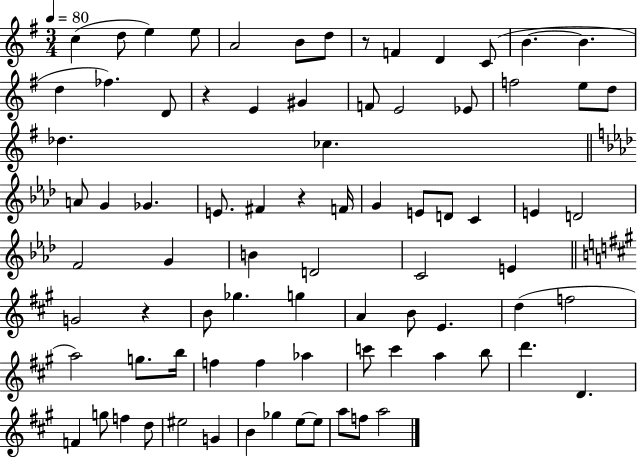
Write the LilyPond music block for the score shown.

{
  \clef treble
  \numericTimeSignature
  \time 3/4
  \key g \major
  \tempo 4 = 80
  c''4( d''8 e''4) e''8 | a'2 b'8 d''8 | r8 f'4 d'4 c'8( | b'4.~ b'4. | \break d''4 fes''4.) d'8 | r4 e'4 gis'4 | f'8 e'2 ees'8 | f''2 e''8 d''8 | \break des''4. ces''4. | \bar "||" \break \key aes \major a'8 g'4 ges'4. | e'8. fis'4 r4 f'16 | g'4 e'8 d'8 c'4 | e'4 d'2 | \break f'2 g'4 | b'4 d'2 | c'2 e'4 | \bar "||" \break \key a \major g'2 r4 | b'8 ges''4. g''4 | a'4 b'8 e'4. | d''4( f''2 | \break a''2) g''8. b''16 | f''4 f''4 aes''4 | c'''8 c'''4 a''4 b''8 | d'''4. d'4. | \break f'4 g''8 f''4 d''8 | eis''2 g'4 | b'4 ges''4 e''8~ e''8 | a''8 f''8 a''2 | \break \bar "|."
}